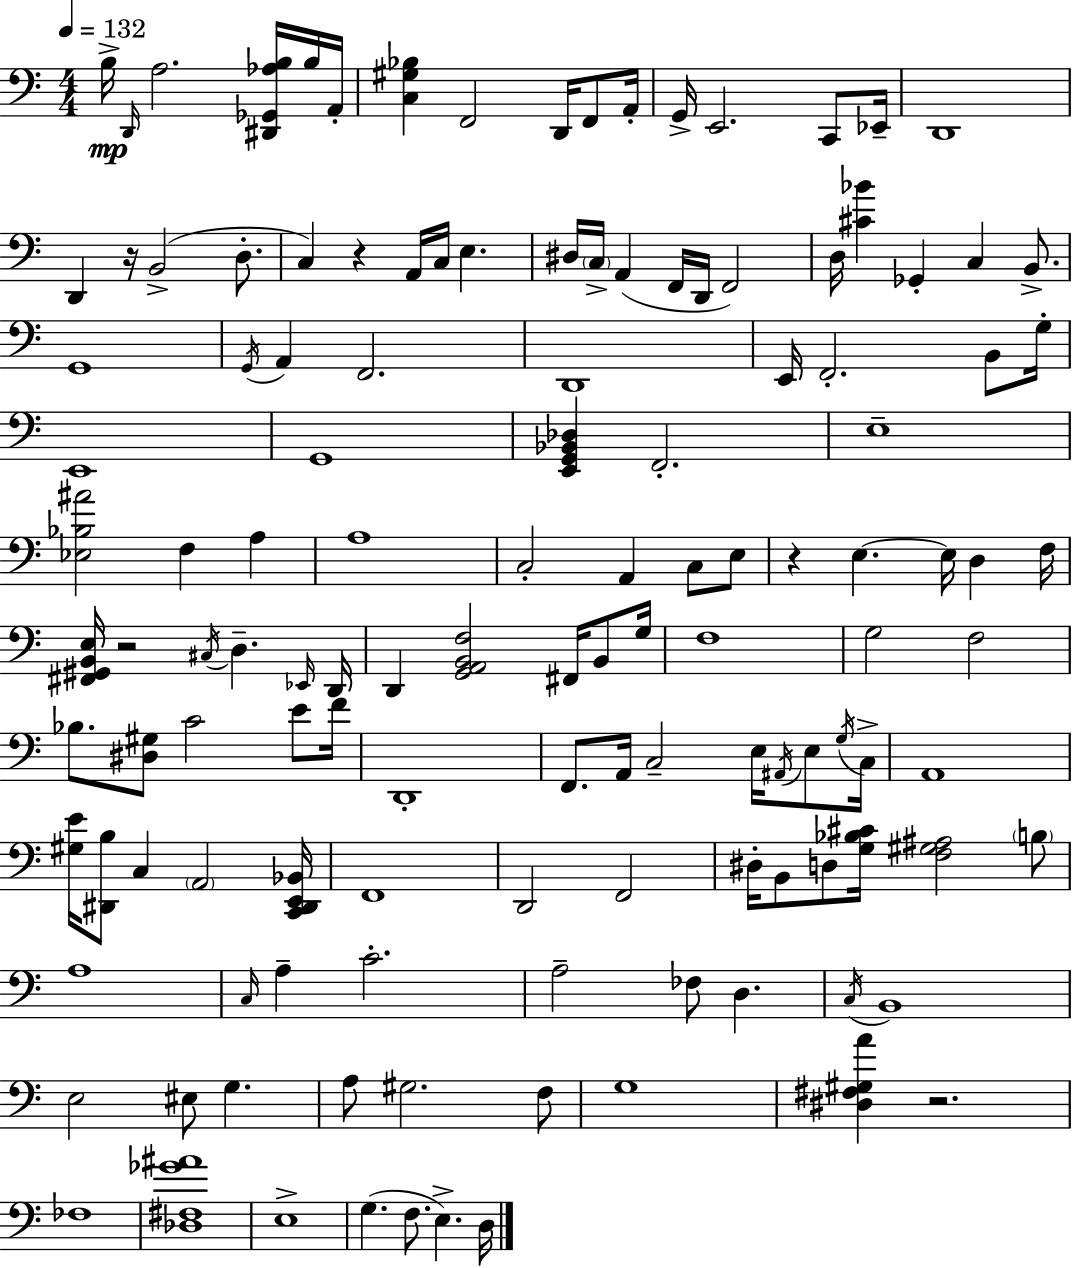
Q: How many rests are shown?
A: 5